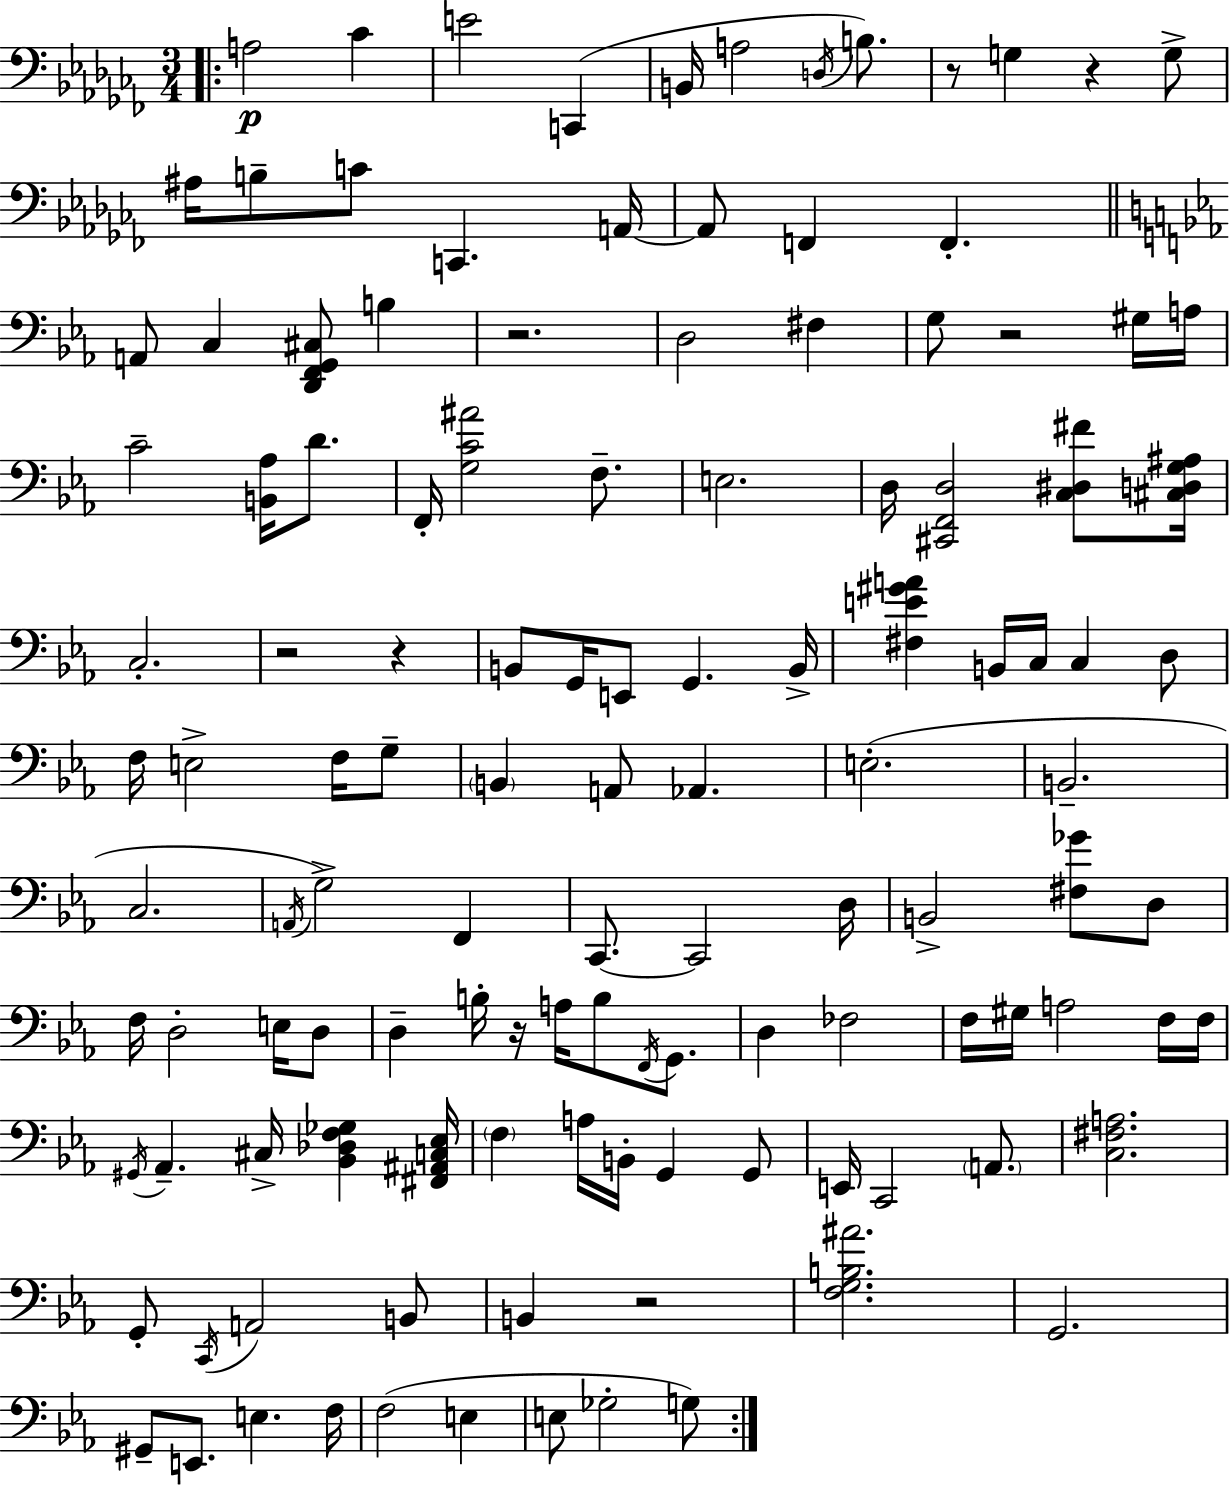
A3/h Cb4/q E4/h C2/q B2/s A3/h {D3/s} B3/e. R/e G3/q R/q G3/e A#3/s B3/e C4/e C2/q. A2/s A2/e F2/q F2/q. A2/e C3/q [D2,F2,G2,C#3]/e B3/q R/h. D3/h F#3/q G3/e R/h G#3/s A3/s C4/h [B2,Ab3]/s D4/e. F2/s [G3,C4,A#4]/h F3/e. E3/h. D3/s [C#2,F2,D3]/h [C3,D#3,F#4]/e [C#3,D3,G3,A#3]/s C3/h. R/h R/q B2/e G2/s E2/e G2/q. B2/s [F#3,E4,G#4,A4]/q B2/s C3/s C3/q D3/e F3/s E3/h F3/s G3/e B2/q A2/e Ab2/q. E3/h. B2/h. C3/h. {A2/s} G3/h F2/q C2/e. C2/h D3/s B2/h [F#3,Gb4]/e D3/e F3/s D3/h E3/s D3/e D3/q B3/s R/s A3/s B3/e {F2/s} G2/e. D3/q Fb3/h F3/s G#3/s A3/h F3/s F3/s {G#2/s} Ab2/q. C#3/s [Bb2,Db3,F3,Gb3]/q [F#2,A#2,C3,Eb3]/s F3/q A3/s B2/s G2/q G2/e E2/s C2/h A2/e. [C3,F#3,A3]/h. G2/e {C2/s} A2/h B2/e B2/q R/h [F3,G3,B3,A#4]/h. G2/h. G#2/e E2/e. E3/q. F3/s F3/h E3/q E3/e Gb3/h G3/e